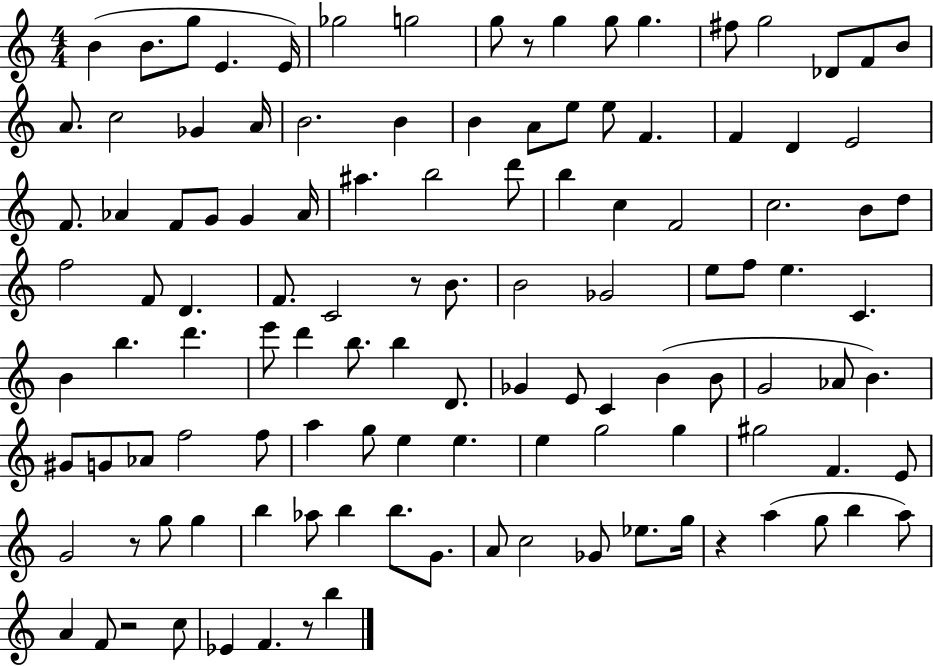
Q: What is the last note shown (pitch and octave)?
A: B5